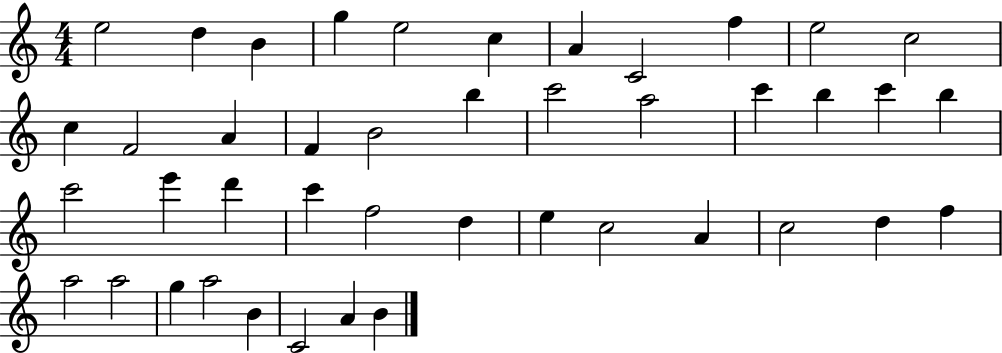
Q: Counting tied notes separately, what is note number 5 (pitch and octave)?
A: E5